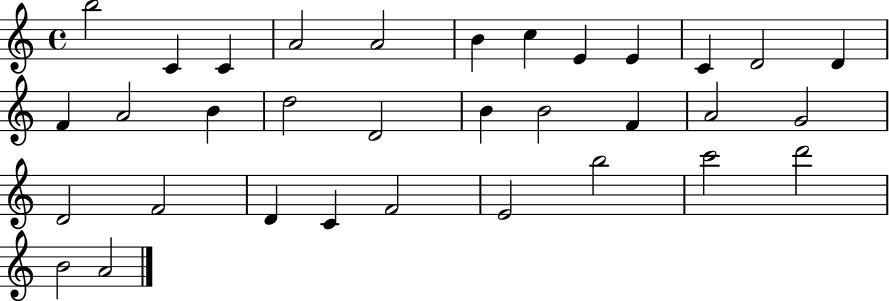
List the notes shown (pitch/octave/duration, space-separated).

B5/h C4/q C4/q A4/h A4/h B4/q C5/q E4/q E4/q C4/q D4/h D4/q F4/q A4/h B4/q D5/h D4/h B4/q B4/h F4/q A4/h G4/h D4/h F4/h D4/q C4/q F4/h E4/h B5/h C6/h D6/h B4/h A4/h